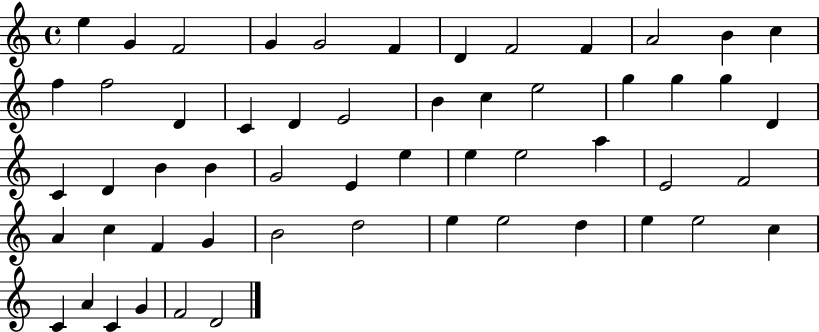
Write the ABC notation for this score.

X:1
T:
M:C
L:1/8
K:C
e2 G2 F4 | G2 G4 F2 | D2 F4 F2 | A4 B2 c2 |
f2 f4 D2 | C2 D2 E4 | B2 c2 e4 | g2 g2 g2 D2 |
C2 D2 B2 B2 | G4 E2 e2 | e2 e4 a2 | E4 F4 |
A2 c2 F2 G2 | B4 d4 | e2 e4 d2 | e2 e4 c2 |
C2 A2 C2 G2 | F4 D4 |]